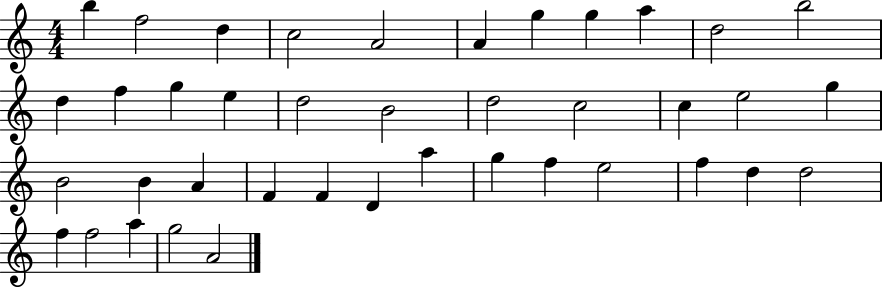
{
  \clef treble
  \numericTimeSignature
  \time 4/4
  \key c \major
  b''4 f''2 d''4 | c''2 a'2 | a'4 g''4 g''4 a''4 | d''2 b''2 | \break d''4 f''4 g''4 e''4 | d''2 b'2 | d''2 c''2 | c''4 e''2 g''4 | \break b'2 b'4 a'4 | f'4 f'4 d'4 a''4 | g''4 f''4 e''2 | f''4 d''4 d''2 | \break f''4 f''2 a''4 | g''2 a'2 | \bar "|."
}